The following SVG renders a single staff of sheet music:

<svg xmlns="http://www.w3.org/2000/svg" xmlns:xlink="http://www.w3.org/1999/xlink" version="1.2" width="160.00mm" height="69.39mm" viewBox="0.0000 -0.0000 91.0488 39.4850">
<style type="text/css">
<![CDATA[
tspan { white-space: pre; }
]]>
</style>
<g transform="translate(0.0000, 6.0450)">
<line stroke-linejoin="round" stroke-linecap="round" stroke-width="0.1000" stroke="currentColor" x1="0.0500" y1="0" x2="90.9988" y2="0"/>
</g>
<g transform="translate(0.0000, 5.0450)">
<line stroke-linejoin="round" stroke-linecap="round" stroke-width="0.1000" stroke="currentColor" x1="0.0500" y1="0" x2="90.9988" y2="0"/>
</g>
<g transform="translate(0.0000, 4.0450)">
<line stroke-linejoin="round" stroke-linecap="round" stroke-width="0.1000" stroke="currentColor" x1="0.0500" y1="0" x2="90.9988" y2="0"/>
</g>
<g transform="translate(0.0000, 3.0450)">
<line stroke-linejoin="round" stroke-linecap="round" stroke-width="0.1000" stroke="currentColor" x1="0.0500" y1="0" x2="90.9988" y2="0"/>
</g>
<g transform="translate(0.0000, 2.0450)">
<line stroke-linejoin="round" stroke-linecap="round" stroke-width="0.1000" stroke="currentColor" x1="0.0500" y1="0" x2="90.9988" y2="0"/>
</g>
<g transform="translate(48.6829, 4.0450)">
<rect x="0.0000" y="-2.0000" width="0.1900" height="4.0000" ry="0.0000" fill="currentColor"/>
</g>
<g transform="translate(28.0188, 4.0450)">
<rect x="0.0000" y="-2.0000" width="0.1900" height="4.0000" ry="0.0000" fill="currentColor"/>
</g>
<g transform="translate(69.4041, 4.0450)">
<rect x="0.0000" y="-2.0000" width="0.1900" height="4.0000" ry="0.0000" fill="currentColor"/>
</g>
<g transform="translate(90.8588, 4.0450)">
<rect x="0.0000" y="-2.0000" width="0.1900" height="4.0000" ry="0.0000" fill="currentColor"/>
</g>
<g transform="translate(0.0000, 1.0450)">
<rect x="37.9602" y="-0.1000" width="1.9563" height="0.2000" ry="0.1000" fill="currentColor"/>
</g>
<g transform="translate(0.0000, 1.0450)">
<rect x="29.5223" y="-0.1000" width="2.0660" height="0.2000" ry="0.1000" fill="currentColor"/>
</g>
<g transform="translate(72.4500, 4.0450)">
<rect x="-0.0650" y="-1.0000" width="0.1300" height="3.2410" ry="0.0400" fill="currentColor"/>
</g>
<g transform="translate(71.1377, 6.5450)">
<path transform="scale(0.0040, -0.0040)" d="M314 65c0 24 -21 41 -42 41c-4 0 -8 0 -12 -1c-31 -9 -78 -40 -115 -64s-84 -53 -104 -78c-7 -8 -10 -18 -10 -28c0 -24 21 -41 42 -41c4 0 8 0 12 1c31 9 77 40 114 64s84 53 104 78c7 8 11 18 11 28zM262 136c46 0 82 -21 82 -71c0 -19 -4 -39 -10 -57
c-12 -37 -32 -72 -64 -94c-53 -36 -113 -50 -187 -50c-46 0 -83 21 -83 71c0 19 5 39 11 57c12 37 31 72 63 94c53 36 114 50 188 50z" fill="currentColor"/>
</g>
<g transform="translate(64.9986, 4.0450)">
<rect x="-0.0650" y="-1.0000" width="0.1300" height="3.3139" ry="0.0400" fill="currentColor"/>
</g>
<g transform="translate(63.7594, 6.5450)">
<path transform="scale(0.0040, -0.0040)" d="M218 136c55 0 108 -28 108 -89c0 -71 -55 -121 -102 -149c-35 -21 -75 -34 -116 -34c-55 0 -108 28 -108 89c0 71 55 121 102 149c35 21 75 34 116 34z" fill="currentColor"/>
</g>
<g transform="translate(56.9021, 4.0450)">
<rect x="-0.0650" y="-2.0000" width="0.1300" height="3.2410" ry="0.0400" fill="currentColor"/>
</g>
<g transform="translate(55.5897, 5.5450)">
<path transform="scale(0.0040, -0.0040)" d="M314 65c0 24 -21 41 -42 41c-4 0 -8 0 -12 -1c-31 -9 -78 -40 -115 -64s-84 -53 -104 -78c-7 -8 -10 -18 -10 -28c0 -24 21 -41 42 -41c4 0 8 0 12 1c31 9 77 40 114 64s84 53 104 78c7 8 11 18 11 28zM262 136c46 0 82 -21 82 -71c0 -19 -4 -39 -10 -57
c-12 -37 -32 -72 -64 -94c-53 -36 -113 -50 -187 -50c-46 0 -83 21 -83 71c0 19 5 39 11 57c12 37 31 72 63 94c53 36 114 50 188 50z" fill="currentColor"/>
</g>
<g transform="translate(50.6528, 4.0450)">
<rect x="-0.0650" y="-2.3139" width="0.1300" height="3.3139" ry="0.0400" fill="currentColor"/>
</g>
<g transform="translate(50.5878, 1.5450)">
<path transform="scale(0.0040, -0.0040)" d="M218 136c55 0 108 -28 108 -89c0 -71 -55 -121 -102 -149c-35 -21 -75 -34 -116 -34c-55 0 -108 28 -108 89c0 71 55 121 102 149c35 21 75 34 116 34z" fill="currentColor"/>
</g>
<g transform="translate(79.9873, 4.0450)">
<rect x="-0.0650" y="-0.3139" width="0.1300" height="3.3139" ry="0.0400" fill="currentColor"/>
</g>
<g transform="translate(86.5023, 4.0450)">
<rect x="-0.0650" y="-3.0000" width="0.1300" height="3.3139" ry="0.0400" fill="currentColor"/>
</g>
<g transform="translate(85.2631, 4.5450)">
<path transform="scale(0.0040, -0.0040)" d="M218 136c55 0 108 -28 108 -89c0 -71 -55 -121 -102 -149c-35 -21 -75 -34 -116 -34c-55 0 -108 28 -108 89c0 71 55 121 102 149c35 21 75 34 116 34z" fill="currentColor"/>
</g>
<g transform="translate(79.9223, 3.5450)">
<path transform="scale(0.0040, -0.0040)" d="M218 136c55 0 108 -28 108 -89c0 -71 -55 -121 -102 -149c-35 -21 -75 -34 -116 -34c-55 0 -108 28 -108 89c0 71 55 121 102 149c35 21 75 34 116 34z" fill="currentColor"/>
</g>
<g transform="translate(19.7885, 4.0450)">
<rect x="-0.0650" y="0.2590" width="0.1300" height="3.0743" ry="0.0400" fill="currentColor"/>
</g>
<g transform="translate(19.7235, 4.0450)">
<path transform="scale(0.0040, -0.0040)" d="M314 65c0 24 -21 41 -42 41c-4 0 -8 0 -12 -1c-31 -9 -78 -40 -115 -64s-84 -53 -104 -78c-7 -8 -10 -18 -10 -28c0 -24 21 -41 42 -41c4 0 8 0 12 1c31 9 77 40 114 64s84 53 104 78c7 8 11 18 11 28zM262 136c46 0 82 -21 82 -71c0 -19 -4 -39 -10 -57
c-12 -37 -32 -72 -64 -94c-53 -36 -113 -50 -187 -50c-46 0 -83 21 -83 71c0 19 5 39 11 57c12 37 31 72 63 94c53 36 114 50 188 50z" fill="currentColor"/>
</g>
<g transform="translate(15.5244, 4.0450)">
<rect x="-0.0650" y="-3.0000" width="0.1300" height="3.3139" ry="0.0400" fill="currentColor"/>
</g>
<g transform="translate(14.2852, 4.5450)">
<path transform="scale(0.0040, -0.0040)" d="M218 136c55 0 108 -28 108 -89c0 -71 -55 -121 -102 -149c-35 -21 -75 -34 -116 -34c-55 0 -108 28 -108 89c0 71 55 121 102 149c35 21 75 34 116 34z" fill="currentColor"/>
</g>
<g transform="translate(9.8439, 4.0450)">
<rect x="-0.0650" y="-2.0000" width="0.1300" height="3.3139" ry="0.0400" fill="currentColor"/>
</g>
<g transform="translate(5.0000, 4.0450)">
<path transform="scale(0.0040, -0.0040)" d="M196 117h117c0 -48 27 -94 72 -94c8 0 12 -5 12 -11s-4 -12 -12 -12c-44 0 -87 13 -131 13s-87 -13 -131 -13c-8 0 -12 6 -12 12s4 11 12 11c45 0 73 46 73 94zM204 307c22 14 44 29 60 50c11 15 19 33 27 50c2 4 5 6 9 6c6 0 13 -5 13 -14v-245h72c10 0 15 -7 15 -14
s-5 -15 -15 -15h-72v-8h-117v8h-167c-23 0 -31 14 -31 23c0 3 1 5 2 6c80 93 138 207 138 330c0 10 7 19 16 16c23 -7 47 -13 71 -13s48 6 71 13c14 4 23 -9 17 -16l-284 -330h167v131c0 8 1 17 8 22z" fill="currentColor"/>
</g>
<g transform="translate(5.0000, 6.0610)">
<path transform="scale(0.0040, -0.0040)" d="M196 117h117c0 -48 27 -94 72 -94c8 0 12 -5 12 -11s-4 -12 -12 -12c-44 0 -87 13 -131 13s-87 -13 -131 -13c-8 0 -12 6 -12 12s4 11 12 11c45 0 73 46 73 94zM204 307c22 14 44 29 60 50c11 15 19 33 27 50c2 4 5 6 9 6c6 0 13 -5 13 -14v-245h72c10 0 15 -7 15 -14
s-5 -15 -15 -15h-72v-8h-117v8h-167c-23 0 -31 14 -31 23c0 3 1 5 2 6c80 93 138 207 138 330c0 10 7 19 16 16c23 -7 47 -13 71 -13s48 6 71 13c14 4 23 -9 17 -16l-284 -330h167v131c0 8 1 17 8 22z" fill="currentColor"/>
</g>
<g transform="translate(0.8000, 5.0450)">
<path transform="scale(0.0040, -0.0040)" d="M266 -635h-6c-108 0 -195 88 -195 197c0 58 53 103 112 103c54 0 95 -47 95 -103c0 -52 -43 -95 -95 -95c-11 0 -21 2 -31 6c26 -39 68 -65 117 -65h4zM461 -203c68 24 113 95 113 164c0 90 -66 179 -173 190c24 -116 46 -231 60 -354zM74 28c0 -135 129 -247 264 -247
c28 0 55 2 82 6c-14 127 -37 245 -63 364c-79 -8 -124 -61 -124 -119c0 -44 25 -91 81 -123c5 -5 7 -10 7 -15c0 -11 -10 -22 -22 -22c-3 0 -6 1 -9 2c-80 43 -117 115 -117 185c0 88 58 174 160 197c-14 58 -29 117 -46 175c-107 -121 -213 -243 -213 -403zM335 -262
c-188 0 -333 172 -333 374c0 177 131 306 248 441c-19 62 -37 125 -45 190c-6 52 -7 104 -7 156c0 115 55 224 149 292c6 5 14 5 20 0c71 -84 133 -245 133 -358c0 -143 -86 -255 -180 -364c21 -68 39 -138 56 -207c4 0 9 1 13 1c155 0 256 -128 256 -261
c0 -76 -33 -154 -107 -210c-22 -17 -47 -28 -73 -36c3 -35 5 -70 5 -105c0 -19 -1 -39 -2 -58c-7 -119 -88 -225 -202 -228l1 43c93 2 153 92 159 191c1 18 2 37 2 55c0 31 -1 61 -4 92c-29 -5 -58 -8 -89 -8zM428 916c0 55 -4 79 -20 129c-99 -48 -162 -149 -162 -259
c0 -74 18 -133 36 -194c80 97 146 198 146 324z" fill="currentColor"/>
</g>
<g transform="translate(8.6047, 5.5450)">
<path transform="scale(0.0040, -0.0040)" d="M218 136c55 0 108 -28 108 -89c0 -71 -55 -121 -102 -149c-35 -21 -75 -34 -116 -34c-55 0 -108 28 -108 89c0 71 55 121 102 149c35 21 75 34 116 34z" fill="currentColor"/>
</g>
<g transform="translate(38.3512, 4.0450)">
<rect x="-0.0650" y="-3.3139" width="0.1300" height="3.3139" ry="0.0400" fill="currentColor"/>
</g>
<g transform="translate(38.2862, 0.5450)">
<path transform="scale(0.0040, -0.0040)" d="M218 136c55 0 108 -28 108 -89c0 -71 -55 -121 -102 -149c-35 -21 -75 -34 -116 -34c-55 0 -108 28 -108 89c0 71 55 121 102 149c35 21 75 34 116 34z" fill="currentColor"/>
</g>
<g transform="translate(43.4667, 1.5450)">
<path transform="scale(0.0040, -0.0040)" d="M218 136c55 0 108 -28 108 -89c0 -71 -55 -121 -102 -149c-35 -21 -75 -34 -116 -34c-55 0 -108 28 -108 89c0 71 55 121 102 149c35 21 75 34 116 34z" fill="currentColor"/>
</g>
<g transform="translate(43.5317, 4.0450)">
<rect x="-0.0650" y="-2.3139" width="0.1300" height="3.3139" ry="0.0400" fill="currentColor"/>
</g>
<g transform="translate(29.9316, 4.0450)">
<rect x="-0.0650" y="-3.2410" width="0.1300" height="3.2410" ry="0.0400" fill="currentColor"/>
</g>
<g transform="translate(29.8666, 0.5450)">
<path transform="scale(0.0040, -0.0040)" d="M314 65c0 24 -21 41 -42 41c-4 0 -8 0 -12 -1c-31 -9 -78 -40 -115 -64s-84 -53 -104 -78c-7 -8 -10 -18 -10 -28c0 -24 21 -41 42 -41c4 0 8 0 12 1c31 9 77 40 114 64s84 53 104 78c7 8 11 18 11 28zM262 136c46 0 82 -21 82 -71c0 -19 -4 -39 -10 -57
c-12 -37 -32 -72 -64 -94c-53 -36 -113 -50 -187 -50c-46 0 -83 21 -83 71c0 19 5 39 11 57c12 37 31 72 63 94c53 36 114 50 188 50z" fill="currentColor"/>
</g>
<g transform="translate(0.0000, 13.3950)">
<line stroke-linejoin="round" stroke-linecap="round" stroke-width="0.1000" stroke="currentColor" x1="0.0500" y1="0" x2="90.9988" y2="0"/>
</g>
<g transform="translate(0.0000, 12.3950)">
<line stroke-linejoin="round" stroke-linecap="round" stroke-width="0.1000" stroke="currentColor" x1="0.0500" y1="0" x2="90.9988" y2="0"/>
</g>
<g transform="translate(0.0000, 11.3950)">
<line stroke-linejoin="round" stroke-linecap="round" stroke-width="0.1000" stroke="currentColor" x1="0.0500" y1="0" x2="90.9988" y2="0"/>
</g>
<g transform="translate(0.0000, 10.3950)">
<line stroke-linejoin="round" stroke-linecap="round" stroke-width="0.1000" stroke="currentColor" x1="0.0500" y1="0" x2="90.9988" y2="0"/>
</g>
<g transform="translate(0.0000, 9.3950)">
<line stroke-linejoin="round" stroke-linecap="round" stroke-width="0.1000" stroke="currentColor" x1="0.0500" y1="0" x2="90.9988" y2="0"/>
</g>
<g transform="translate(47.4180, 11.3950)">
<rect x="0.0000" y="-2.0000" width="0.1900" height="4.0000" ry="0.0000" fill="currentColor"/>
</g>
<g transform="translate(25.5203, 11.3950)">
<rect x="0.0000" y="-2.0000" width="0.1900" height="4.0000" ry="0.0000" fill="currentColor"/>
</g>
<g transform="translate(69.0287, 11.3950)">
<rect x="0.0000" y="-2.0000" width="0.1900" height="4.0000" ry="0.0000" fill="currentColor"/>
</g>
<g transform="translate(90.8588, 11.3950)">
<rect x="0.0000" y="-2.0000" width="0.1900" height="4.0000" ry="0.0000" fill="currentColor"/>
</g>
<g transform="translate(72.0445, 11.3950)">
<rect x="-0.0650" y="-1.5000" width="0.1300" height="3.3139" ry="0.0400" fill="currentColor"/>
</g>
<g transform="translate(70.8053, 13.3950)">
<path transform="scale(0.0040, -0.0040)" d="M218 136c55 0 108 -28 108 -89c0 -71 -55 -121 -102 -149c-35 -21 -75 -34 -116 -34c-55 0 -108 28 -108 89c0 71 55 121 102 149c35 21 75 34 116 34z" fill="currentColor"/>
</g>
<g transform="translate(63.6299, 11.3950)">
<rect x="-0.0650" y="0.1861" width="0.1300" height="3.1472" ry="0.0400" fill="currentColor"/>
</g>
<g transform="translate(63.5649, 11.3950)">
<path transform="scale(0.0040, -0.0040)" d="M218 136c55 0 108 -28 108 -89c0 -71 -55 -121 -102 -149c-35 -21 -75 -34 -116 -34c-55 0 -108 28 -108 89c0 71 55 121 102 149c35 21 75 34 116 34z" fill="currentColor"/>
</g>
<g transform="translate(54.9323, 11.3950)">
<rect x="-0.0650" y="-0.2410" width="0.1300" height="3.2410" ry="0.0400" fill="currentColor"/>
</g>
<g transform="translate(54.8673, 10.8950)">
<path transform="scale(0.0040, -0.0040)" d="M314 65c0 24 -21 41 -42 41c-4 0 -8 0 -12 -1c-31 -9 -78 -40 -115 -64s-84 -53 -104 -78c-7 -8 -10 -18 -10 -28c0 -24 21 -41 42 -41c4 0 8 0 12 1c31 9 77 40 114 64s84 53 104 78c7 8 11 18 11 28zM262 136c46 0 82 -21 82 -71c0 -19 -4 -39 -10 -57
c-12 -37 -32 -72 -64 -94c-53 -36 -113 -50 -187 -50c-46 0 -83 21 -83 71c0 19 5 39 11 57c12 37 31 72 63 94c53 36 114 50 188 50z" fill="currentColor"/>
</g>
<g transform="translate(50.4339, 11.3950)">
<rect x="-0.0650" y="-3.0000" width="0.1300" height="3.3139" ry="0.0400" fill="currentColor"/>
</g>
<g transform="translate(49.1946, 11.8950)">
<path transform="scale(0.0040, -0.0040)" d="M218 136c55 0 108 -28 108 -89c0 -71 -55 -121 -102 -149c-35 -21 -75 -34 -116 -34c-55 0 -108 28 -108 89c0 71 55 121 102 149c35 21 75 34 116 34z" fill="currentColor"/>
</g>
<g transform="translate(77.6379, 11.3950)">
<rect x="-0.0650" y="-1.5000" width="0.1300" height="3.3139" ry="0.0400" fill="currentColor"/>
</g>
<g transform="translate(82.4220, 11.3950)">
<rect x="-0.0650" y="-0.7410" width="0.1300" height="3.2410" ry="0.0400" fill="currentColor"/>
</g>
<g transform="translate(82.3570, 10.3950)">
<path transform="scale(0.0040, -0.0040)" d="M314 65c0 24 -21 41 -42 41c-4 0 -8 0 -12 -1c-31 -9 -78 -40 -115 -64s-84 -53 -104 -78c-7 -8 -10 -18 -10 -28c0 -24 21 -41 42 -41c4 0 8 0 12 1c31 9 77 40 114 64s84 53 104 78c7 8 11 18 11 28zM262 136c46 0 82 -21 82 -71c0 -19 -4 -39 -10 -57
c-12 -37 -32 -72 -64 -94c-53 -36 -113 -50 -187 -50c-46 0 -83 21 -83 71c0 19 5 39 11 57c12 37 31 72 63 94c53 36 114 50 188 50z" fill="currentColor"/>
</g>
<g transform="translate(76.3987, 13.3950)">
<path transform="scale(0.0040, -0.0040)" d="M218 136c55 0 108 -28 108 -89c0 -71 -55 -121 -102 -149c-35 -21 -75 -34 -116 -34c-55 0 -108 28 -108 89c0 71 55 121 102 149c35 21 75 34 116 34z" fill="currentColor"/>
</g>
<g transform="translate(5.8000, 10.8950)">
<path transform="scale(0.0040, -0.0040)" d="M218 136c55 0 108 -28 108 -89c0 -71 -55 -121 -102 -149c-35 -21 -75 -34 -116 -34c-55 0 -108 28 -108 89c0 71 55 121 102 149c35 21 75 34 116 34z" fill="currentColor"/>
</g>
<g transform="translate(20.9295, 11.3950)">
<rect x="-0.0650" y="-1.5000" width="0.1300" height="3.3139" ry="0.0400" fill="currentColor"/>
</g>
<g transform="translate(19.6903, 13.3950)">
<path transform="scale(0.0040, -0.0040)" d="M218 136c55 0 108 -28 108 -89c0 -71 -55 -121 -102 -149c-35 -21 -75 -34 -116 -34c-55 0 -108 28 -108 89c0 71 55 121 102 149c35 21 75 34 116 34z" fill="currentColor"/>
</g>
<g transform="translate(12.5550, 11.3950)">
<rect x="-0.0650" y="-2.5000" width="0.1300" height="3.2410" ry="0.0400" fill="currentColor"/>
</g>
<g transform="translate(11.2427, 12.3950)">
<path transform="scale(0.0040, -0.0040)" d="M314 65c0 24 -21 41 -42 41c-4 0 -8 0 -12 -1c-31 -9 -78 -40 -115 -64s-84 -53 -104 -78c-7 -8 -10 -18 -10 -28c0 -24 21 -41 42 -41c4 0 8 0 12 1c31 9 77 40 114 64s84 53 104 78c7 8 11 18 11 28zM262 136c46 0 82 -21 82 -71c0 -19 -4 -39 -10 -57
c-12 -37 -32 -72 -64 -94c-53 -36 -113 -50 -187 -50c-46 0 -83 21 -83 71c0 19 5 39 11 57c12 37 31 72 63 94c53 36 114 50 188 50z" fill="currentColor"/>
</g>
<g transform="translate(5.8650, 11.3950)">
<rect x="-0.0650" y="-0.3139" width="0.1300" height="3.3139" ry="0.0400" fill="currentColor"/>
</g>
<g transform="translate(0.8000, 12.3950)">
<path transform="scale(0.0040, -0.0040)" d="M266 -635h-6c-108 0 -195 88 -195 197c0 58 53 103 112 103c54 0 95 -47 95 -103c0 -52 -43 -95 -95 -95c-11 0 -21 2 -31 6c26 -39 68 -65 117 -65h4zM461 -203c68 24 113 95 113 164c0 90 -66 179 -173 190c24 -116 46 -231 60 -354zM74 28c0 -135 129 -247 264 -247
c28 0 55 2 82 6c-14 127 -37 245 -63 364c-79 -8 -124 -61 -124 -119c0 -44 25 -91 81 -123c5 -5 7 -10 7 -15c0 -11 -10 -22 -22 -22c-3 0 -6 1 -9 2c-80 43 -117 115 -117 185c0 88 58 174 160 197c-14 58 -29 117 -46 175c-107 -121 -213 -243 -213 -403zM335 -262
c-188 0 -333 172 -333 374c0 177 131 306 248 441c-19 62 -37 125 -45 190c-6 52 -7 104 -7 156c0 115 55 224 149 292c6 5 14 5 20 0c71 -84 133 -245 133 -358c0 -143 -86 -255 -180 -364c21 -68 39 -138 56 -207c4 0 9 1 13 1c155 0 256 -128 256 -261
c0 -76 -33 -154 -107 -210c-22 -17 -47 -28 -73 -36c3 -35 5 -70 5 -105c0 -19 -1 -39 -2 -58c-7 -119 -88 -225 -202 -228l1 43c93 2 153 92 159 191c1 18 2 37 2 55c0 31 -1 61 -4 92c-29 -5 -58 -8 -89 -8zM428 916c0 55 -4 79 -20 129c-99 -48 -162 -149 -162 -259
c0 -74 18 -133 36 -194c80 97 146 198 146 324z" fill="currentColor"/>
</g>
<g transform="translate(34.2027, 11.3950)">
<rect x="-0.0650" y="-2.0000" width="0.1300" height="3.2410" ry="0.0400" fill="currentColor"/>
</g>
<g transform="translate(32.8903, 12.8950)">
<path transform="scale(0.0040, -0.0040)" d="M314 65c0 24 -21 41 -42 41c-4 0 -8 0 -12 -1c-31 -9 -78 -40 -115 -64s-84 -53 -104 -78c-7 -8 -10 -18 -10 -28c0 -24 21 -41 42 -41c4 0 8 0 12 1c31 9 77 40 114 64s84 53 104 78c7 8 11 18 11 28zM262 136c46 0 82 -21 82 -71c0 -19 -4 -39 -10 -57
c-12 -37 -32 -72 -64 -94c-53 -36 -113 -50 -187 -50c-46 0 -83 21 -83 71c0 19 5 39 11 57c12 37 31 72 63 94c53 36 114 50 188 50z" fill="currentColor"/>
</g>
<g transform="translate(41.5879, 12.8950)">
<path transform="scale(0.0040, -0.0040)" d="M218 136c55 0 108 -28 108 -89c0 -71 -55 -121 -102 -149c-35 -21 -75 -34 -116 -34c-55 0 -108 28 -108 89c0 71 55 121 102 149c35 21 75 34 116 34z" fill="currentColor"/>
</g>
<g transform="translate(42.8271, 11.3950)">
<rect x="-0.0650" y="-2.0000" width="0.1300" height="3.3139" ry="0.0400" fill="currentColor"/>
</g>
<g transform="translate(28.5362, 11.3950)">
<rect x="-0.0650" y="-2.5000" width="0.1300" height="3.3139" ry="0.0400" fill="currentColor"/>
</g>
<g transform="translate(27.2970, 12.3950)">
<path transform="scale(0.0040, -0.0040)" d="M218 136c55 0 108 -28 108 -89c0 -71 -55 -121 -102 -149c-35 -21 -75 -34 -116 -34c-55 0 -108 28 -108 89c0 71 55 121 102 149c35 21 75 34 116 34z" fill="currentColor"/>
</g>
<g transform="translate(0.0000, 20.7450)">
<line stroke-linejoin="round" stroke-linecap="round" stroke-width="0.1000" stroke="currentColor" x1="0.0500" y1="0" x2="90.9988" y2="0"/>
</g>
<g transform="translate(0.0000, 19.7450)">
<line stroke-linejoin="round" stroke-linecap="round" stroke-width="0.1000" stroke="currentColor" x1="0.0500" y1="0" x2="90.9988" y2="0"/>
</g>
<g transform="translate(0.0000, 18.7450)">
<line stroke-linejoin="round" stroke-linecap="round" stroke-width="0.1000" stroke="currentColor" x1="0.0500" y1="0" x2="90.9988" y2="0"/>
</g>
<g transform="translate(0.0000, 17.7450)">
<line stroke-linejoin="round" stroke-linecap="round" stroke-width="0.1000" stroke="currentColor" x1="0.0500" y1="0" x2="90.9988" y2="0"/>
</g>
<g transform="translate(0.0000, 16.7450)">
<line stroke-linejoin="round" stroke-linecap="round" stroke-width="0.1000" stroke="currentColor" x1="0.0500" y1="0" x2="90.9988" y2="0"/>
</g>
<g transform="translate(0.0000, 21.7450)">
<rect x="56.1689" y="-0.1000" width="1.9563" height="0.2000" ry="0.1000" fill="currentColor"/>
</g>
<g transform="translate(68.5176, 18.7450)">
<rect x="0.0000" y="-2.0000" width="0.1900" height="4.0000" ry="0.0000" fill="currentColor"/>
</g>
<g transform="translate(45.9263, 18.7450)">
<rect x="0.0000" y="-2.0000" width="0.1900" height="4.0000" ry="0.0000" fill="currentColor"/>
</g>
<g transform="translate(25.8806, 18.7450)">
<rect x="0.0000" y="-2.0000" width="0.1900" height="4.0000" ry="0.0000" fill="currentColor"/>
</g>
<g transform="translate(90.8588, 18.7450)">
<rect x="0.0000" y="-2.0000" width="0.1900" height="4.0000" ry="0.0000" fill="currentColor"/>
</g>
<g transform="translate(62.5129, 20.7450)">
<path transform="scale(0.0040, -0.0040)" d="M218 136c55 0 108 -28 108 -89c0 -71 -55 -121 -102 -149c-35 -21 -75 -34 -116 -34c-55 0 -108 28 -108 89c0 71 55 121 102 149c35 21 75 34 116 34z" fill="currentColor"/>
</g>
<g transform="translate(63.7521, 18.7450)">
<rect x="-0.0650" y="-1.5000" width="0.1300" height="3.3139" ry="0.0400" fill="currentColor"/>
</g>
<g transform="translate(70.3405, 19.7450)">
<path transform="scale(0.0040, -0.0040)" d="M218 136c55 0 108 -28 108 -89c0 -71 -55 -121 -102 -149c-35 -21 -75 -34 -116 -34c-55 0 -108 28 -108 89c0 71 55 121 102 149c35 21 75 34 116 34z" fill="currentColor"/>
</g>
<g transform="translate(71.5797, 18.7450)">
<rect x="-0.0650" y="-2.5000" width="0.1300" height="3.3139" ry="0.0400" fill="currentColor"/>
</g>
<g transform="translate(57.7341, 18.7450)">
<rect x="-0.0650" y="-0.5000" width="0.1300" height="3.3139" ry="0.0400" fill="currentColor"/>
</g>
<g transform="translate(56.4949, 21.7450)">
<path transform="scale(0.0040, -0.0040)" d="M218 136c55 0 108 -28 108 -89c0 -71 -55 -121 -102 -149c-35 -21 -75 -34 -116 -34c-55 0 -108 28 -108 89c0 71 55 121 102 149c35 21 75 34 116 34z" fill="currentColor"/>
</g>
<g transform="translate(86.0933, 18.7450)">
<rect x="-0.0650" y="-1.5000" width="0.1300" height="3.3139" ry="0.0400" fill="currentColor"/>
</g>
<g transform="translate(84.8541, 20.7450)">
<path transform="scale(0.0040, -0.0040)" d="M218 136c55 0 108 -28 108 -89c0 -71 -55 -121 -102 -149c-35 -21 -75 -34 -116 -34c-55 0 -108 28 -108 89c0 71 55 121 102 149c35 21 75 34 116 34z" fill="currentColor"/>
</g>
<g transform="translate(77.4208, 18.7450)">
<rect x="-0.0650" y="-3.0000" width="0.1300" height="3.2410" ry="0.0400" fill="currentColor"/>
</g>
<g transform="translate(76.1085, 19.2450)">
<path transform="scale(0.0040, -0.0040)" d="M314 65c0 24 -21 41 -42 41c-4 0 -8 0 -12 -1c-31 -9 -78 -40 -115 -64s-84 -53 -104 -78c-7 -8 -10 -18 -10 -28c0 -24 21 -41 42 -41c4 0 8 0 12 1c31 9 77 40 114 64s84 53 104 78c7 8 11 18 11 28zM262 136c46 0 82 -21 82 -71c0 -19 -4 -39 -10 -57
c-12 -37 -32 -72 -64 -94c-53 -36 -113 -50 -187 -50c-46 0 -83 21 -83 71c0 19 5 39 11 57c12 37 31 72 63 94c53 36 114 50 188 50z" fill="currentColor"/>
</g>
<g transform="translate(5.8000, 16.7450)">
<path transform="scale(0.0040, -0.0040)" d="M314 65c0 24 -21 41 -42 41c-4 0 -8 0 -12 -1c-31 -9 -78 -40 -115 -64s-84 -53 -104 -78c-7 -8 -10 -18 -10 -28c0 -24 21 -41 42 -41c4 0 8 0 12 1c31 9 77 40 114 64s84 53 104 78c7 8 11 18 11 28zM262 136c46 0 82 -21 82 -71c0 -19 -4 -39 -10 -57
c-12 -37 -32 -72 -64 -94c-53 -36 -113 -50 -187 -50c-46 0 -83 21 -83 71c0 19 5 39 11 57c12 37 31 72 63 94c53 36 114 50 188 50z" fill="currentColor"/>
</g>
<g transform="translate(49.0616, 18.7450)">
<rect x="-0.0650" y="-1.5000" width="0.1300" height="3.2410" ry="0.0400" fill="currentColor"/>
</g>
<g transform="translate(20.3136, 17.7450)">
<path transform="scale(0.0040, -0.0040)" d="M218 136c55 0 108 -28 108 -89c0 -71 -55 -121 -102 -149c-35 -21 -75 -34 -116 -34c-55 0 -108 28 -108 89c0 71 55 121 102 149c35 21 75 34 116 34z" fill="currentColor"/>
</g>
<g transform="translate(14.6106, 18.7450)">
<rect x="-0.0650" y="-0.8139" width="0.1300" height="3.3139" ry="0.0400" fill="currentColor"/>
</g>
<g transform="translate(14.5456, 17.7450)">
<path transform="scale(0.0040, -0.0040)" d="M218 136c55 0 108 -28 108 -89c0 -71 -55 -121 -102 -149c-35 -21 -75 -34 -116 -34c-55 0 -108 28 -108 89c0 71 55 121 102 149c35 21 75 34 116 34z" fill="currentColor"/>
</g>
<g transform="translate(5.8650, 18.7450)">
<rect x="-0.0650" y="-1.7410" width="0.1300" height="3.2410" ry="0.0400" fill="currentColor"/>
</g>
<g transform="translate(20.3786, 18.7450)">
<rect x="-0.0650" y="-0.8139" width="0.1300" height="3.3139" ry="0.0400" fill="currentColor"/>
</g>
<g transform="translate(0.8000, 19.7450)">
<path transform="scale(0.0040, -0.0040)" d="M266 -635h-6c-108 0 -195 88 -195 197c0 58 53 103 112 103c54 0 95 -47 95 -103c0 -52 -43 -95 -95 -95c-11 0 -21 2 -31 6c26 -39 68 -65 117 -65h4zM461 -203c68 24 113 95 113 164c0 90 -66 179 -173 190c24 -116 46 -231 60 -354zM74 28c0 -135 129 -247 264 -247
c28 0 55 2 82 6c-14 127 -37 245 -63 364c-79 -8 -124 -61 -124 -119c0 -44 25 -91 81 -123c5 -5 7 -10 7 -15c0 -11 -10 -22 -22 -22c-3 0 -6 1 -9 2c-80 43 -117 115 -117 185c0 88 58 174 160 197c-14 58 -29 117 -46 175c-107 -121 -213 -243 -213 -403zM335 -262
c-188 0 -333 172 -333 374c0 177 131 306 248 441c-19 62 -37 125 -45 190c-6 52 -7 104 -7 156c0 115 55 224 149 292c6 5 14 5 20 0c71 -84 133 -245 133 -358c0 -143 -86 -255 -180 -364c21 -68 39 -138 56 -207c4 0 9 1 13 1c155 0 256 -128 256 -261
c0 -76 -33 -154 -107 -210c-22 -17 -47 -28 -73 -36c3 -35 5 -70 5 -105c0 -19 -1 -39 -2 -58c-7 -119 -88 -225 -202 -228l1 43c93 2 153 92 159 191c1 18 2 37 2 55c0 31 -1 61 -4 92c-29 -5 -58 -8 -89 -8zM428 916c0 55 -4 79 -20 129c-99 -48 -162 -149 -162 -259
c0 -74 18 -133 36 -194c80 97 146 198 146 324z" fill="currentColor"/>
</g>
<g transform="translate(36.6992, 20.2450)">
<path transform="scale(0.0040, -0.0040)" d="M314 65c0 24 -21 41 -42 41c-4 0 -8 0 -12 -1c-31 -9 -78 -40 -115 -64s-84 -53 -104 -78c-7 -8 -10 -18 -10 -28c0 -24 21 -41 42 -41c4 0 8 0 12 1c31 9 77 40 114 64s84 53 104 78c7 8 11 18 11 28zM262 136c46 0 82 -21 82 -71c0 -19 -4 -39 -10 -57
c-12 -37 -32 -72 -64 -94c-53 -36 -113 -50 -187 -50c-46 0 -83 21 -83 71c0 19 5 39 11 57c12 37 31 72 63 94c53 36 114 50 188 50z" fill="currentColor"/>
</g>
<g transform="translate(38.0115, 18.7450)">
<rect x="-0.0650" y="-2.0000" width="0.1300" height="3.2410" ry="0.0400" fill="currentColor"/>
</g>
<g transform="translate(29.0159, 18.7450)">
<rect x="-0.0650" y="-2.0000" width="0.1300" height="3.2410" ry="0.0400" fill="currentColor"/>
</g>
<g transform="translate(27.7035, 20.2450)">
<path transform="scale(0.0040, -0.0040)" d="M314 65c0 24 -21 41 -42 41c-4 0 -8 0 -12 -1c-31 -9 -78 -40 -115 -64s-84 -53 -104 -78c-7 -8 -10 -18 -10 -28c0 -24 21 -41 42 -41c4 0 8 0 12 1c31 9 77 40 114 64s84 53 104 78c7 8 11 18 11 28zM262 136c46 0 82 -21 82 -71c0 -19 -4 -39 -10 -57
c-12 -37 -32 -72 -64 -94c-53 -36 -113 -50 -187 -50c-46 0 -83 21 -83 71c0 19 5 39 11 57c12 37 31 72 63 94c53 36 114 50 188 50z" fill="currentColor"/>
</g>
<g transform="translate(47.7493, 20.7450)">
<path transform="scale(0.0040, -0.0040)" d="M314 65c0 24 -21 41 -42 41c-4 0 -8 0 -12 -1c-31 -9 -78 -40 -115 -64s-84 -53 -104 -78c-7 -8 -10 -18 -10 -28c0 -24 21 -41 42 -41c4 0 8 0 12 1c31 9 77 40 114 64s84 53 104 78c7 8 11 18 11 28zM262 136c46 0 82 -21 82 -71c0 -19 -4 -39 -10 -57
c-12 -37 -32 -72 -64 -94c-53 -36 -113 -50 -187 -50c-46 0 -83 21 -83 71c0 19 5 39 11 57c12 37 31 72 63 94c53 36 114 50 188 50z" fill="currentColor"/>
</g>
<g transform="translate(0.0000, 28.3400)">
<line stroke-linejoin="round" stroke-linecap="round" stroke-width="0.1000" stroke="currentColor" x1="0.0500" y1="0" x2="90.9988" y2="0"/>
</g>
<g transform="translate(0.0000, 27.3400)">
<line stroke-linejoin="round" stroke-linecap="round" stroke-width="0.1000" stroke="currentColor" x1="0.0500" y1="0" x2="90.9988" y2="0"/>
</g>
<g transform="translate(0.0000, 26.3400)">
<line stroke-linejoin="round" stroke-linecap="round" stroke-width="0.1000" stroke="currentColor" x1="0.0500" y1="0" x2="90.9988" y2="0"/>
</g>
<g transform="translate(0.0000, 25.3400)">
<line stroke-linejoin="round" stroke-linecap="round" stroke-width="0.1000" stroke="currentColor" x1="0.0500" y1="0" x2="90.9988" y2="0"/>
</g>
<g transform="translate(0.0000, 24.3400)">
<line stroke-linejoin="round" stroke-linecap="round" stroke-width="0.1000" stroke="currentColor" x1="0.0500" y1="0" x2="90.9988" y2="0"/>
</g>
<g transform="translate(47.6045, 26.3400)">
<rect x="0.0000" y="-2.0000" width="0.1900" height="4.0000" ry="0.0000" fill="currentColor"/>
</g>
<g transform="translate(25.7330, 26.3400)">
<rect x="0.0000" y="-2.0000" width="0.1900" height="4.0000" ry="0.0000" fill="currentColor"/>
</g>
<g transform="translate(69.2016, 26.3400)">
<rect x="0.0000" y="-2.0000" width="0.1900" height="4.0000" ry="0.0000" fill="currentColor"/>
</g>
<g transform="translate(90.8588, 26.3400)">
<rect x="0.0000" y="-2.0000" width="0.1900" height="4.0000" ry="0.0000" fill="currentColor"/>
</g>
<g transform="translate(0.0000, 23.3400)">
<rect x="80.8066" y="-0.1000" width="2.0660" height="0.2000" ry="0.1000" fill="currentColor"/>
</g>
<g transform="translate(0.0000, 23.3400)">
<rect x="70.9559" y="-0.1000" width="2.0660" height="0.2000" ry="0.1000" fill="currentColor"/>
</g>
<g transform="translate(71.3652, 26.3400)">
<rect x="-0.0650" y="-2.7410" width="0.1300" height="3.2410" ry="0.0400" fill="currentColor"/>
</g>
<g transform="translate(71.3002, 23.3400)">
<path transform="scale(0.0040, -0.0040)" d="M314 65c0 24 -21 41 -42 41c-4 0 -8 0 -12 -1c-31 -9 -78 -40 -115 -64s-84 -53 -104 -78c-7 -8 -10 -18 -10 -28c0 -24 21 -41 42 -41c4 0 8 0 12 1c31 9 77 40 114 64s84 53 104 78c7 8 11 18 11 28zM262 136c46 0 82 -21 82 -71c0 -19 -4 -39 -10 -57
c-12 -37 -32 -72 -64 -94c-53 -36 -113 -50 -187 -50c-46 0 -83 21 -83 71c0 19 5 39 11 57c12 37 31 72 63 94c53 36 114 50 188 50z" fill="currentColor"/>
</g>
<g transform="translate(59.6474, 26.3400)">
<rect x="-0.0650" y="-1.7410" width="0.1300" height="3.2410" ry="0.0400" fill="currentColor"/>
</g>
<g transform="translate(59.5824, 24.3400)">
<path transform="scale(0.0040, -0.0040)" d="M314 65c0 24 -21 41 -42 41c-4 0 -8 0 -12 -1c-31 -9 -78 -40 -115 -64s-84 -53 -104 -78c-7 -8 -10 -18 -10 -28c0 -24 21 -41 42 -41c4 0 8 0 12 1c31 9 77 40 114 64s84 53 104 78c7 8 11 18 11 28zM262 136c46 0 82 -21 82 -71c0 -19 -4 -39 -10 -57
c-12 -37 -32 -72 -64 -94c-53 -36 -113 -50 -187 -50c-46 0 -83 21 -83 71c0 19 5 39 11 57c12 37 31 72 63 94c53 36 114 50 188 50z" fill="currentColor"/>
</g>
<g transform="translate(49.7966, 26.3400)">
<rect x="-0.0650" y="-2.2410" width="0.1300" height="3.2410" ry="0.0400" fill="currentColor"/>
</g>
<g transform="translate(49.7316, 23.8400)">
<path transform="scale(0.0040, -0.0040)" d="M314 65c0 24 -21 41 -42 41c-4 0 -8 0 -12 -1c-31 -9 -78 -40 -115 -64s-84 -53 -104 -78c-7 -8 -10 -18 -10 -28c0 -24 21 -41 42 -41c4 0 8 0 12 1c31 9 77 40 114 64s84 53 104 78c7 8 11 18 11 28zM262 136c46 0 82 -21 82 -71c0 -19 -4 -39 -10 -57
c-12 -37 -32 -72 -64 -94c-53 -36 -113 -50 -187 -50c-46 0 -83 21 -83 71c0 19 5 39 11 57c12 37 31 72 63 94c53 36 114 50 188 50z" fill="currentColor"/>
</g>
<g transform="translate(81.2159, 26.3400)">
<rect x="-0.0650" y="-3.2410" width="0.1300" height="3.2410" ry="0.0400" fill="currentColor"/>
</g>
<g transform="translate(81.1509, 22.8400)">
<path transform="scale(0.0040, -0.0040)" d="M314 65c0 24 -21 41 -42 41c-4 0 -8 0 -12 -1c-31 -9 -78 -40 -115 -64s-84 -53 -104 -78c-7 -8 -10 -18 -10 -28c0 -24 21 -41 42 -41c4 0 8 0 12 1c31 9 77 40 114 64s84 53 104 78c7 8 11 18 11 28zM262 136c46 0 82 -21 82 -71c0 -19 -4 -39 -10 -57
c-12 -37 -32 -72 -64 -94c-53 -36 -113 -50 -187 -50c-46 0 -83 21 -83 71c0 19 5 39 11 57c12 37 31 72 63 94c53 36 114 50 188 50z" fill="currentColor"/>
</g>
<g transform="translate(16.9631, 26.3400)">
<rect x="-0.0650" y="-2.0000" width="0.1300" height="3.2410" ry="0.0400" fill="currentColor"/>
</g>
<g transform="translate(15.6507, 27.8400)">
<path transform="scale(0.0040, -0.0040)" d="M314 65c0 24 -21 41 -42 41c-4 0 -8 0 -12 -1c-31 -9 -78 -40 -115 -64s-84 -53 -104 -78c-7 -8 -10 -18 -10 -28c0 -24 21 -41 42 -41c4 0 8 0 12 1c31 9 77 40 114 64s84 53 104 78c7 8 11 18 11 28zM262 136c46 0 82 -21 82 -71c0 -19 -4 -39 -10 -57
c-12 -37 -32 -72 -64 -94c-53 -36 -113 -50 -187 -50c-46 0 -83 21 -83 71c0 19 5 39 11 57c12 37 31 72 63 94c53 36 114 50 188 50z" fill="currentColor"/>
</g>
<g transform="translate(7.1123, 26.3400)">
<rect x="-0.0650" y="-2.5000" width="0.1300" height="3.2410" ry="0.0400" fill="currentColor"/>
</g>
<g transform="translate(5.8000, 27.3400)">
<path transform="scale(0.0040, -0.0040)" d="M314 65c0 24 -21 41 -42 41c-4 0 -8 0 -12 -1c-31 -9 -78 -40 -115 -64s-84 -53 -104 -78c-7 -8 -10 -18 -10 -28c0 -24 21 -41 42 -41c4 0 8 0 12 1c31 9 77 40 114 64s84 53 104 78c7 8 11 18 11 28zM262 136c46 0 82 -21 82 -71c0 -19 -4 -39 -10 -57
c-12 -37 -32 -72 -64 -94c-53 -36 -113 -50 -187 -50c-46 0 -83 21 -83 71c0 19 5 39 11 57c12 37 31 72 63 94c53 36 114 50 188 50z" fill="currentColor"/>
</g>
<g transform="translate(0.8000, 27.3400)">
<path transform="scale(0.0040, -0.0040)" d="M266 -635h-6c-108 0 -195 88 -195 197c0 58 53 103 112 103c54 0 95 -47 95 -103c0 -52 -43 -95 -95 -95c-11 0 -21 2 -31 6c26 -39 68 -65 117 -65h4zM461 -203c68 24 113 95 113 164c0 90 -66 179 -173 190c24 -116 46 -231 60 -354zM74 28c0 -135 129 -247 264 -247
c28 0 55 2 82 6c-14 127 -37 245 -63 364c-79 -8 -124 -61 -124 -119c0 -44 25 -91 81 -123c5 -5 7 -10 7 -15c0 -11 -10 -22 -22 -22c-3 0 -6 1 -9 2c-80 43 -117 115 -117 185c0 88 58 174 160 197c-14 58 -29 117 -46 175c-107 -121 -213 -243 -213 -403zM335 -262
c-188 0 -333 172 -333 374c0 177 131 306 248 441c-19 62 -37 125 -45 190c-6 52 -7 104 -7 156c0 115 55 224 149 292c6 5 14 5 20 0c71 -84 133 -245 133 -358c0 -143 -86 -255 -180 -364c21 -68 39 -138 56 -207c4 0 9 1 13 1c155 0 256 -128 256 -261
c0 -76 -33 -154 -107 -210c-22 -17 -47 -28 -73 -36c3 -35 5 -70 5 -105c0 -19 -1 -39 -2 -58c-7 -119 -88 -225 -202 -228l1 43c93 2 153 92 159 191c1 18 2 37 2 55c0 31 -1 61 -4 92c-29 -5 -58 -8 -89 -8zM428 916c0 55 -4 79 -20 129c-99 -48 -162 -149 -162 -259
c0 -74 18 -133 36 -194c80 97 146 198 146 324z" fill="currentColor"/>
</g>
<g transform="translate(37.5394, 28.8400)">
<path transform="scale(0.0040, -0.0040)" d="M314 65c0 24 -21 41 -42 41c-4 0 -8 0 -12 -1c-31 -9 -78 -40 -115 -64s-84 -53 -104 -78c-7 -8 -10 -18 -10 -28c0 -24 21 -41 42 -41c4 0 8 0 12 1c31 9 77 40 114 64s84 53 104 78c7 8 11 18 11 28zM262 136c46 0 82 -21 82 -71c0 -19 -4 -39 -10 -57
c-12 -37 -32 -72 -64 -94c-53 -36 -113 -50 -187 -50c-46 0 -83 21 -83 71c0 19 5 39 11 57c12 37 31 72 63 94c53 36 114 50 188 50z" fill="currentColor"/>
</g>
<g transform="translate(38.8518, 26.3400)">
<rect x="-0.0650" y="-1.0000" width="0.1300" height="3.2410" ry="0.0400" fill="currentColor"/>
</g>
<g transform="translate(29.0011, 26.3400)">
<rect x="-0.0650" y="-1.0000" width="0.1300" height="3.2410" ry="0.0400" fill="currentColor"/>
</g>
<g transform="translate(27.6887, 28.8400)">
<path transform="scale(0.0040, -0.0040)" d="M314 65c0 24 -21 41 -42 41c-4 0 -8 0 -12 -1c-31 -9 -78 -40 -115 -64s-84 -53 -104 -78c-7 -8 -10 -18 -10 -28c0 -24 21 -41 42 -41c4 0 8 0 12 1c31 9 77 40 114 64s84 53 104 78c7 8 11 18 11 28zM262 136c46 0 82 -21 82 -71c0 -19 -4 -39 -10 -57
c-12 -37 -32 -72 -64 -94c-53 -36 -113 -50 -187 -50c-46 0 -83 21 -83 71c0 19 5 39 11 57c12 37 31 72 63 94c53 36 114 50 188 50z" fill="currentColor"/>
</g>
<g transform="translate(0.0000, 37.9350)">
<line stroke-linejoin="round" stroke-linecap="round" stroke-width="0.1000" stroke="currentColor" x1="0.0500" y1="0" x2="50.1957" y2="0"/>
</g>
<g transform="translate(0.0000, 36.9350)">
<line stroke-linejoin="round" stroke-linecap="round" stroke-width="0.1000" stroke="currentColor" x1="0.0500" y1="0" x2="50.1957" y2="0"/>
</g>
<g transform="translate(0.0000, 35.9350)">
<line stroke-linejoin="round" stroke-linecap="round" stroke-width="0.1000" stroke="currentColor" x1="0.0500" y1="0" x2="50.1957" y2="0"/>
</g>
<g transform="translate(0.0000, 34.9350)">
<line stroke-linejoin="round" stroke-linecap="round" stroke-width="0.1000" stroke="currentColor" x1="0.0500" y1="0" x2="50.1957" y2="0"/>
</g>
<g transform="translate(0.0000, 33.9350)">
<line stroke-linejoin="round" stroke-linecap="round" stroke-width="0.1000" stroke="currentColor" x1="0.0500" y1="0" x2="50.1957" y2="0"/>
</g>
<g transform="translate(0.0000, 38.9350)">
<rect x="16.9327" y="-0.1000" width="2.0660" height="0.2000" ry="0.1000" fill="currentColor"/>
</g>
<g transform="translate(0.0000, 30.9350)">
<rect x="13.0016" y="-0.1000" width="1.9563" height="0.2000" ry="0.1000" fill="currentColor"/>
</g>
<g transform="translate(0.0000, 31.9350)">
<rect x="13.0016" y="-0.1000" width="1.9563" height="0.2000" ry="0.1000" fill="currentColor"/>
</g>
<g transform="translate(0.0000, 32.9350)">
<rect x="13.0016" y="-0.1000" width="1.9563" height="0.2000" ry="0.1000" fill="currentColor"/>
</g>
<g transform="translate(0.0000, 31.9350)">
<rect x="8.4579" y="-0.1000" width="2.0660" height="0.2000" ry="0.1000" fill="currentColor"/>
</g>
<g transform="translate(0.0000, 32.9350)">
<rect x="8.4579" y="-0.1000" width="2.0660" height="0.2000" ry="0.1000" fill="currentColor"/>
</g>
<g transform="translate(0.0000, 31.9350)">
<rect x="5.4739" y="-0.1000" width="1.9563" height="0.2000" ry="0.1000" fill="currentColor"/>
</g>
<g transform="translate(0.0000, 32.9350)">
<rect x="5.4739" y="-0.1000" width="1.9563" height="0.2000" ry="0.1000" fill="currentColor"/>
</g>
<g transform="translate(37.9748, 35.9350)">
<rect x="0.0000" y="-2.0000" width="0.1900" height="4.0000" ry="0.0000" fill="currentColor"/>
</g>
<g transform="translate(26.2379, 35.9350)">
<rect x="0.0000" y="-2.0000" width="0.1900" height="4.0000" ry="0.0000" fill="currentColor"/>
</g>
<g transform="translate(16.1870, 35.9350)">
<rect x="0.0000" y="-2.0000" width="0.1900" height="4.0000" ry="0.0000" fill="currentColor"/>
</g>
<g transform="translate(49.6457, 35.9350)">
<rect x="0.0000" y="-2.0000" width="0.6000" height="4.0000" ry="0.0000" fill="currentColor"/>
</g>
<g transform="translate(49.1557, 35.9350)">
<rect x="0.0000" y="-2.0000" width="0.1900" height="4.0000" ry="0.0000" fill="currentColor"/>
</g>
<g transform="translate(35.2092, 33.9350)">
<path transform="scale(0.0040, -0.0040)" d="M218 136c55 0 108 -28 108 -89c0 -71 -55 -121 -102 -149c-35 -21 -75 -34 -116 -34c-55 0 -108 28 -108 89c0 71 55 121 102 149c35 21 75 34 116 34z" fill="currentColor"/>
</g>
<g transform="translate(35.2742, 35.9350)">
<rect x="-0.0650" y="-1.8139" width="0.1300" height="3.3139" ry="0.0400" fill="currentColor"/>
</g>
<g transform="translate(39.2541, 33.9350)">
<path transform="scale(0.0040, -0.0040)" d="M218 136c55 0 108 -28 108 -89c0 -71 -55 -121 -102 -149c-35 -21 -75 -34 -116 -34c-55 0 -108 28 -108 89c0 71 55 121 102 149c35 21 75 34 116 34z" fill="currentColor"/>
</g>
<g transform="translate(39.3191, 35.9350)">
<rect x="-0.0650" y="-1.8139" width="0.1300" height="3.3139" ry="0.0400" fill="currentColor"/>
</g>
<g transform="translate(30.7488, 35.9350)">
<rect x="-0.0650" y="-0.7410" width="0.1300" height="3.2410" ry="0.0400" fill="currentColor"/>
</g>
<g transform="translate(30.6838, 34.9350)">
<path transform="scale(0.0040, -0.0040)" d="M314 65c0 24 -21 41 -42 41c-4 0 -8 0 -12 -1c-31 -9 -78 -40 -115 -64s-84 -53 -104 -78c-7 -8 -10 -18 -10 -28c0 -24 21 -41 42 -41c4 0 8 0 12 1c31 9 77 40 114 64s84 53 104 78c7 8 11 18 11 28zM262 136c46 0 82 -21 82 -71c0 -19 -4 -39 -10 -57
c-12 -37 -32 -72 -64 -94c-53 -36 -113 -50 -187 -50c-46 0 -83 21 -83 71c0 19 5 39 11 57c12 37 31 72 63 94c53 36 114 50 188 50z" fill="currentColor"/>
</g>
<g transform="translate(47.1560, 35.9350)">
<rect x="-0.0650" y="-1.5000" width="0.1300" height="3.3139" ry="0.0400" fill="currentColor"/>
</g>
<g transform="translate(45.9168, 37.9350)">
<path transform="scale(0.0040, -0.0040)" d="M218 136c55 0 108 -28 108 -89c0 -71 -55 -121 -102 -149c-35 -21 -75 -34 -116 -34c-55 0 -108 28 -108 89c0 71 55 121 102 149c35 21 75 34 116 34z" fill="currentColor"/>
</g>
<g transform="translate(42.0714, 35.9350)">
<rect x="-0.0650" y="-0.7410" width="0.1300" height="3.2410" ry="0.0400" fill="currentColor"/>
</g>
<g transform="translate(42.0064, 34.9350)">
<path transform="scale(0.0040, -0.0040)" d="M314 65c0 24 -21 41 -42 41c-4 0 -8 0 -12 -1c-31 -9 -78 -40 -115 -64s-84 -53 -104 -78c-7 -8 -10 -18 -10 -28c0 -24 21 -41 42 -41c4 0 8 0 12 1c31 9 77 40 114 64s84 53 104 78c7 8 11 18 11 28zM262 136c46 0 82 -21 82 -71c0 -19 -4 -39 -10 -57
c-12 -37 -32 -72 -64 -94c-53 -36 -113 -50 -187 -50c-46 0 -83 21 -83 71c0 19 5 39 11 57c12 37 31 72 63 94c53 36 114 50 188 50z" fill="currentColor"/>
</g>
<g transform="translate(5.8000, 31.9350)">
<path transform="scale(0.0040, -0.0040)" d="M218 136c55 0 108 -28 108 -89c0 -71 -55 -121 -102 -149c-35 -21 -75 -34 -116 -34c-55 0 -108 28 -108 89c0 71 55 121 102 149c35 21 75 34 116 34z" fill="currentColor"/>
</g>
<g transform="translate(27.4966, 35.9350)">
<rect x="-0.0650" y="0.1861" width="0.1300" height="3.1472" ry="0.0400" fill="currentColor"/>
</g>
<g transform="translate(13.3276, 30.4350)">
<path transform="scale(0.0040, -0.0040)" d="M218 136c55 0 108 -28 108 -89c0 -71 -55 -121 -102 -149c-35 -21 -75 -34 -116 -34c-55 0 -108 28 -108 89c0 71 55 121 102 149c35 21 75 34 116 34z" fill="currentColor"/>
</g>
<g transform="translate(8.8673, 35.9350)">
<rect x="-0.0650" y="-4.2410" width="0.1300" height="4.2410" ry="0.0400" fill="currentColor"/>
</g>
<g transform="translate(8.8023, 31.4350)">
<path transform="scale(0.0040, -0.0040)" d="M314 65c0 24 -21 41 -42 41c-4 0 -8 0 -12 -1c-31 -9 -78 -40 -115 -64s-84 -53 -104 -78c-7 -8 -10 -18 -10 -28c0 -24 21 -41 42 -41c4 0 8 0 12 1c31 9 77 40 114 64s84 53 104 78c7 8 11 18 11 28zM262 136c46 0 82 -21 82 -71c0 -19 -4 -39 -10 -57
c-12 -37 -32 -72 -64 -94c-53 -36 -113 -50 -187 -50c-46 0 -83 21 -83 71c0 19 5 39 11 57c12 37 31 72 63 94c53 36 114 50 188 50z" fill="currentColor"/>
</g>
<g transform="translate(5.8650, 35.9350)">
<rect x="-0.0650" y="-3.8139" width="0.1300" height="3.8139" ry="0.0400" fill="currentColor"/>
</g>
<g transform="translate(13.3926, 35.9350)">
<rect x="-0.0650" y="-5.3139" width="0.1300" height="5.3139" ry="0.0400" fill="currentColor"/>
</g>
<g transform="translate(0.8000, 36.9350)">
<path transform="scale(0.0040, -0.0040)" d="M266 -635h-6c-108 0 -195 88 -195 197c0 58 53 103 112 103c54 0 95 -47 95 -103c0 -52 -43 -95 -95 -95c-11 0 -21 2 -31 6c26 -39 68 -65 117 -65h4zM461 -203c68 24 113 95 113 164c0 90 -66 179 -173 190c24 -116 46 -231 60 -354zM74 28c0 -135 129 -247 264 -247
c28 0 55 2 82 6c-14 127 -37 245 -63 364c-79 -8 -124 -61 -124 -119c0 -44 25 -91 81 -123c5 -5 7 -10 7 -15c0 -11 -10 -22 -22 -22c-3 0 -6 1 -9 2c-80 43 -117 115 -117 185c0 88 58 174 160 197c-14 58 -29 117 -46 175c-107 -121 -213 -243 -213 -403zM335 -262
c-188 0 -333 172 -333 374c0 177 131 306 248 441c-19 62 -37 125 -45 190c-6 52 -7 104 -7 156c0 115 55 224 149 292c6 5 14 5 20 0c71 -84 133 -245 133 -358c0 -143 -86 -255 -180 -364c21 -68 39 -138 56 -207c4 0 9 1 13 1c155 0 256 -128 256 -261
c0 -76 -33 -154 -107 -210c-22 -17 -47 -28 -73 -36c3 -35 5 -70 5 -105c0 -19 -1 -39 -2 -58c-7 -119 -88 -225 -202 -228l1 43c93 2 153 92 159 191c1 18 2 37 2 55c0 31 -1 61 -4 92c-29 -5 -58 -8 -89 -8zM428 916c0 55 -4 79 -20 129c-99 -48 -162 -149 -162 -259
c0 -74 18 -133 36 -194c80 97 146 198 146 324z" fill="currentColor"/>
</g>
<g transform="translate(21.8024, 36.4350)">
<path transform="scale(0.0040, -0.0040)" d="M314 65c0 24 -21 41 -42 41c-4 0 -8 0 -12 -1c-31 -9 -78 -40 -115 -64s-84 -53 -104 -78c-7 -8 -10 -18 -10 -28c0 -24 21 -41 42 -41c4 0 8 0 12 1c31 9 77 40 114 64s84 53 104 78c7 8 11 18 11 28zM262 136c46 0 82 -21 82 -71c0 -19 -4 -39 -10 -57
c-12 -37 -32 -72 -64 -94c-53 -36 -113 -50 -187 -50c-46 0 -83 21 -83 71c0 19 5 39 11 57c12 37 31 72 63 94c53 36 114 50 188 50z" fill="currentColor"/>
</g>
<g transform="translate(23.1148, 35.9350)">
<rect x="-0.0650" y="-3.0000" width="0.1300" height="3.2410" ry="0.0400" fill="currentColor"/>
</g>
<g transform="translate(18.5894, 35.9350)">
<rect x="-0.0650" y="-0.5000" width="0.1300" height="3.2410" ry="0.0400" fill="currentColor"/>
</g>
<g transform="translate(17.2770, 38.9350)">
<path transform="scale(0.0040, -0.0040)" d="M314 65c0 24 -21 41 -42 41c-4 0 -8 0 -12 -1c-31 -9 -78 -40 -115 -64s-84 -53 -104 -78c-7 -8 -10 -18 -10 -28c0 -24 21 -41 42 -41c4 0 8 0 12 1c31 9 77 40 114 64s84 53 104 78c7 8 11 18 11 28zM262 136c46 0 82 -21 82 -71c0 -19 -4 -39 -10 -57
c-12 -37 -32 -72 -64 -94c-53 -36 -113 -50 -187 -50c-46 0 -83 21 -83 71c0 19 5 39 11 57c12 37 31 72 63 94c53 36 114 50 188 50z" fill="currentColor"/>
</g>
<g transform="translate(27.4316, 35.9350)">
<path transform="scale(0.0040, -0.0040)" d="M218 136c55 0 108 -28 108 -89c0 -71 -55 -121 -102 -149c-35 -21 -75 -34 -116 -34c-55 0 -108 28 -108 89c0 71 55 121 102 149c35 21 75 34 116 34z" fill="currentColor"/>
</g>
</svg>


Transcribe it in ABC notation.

X:1
T:
M:4/4
L:1/8
K:C
F2 A2 B4 | b4 b2 g2 | g2 F4 D2 | D4 c2 A2 |
c2 G4 E2 | G2 F4 F2 | A2 c4 B2 | E2 E2 d4 |
f4 d2 d2 | F4 F4 | E4 C2 E2 | G2 A4 E2 |
G4 F4 | D4 D4 | g4 f4 | a4 b4 |
c'2 d'4 f'2 | C4 A4 | B2 d4 f2 | f2 d4 E2 |]